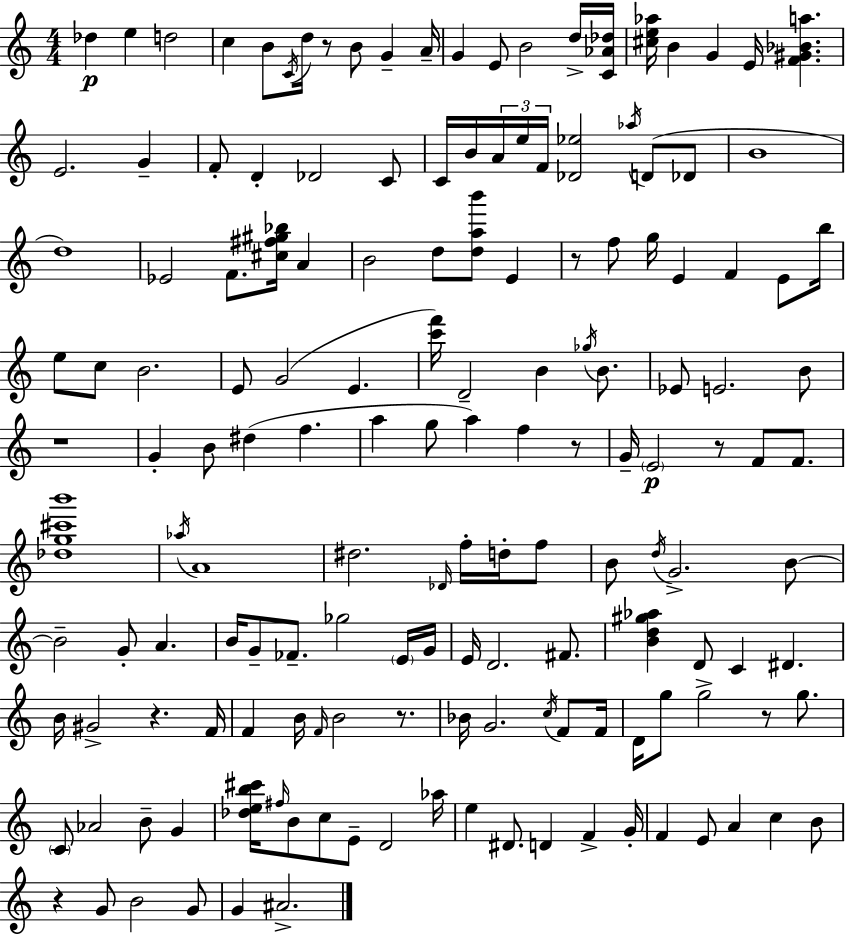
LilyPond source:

{
  \clef treble
  \numericTimeSignature
  \time 4/4
  \key a \minor
  des''4\p e''4 d''2 | c''4 b'8 \acciaccatura { c'16 } d''16 r8 b'8 g'4-- a'16-- | g'4 e'8 b'2 d''16-> <c' aes' des''>16 | <cis'' e'' aes''>16 b'4 g'4 e'16 <f' gis' bes' a''>4. | \break e'2. g'4-- | f'8-. d'4-. des'2 c'8 | c'16 b'16 \tuplet 3/2 { a'16 e''16 f'16 } <des' ees''>2 \acciaccatura { aes''16 }( d'8 des'8 | b'1 | \break d''1) | ees'2 f'8. <cis'' fis'' gis'' bes''>16 a'4 | b'2 d''8 <d'' a'' b'''>8 e'4 | r8 f''8 g''16 e'4 f'4 e'8 b''16 | \break e''8 c''8 b'2. | e'8 g'2( e'4. | <c''' f'''>16) d'2-- b'4 \acciaccatura { ges''16 } b'8. | ees'8 e'2. b'8 | \break r1 | g'4-. b'8 dis''4( f''4. | a''4 g''8 a''4) f''4 r8 | g'16-- \parenthesize e'2\p r8 f'8 f'8. | \break <des'' g'' cis''' b'''>1 | \acciaccatura { aes''16 } a'1 | dis''2. \grace { des'16 } f''16-. d''16-. f''8 | b'8 \acciaccatura { d''16 } g'2.-> b'8~ | \break b'2-- g'8-. a'4. | b'16 g'8-- fes'8.-- ges''2 \parenthesize e'16 g'16 | e'16 d'2. fis'8. | <b' d'' gis'' aes''>4 d'8 c'4 dis'4. | \break b'16 gis'2-> r4. f'16 | f'4 b'16 \grace { f'16 } b'2 r8. | bes'16 g'2. \acciaccatura { c''16 } f'8 f'16 | d'16 g''8 g''2-> r8 g''8. | \break \parenthesize c'8 aes'2 b'8-- g'4 | <des'' e'' b'' cis'''>16 \grace { fis''16 } b'8 c''8 e'8-- d'2 aes''16 | e''4 dis'8. d'4 f'4-> g'16-. | f'4 e'8 a'4 c''4 b'8 | \break r4 g'8 b'2 g'8 | g'4 ais'2.-> | \bar "|."
}